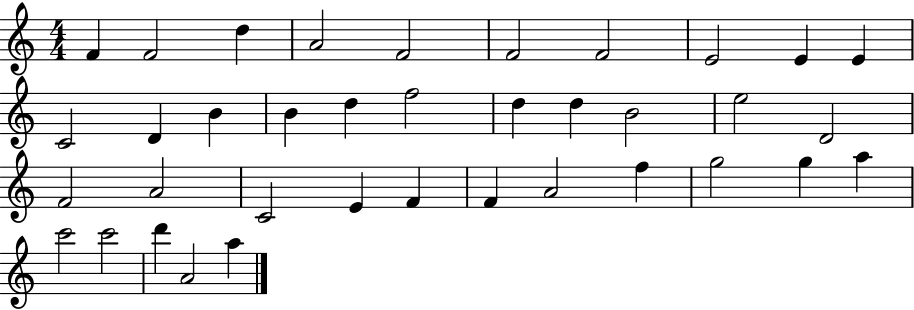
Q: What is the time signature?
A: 4/4